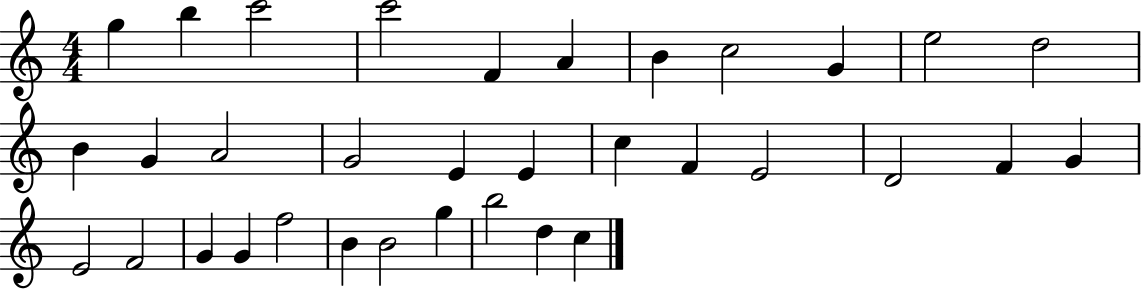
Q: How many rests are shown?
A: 0